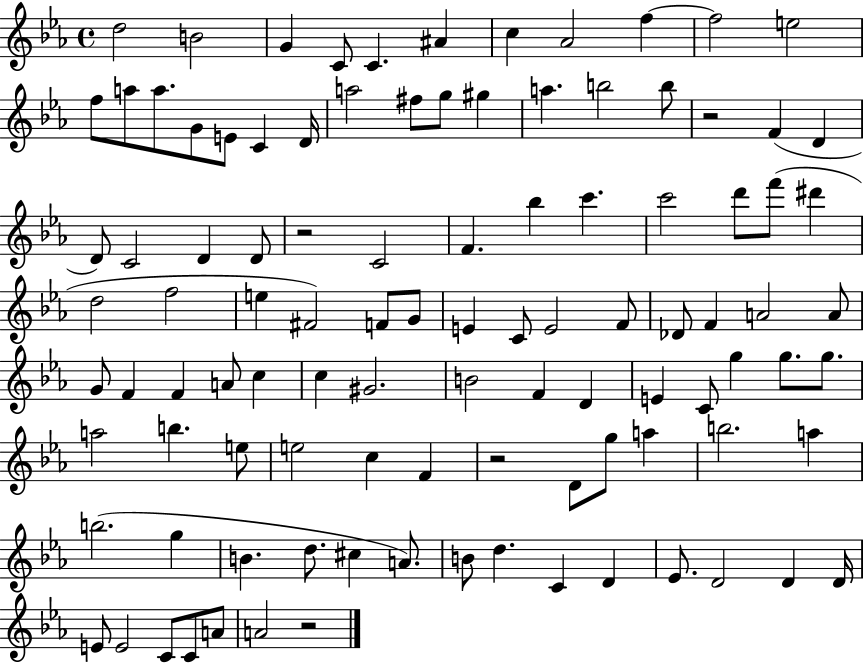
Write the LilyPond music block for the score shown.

{
  \clef treble
  \time 4/4
  \defaultTimeSignature
  \key ees \major
  d''2 b'2 | g'4 c'8 c'4. ais'4 | c''4 aes'2 f''4~ | f''2 e''2 | \break f''8 a''8 a''8. g'8 e'8 c'4 d'16 | a''2 fis''8 g''8 gis''4 | a''4. b''2 b''8 | r2 f'4( d'4 | \break d'8) c'2 d'4 d'8 | r2 c'2 | f'4. bes''4 c'''4. | c'''2 d'''8 f'''8( dis'''4 | \break d''2 f''2 | e''4 fis'2) f'8 g'8 | e'4 c'8 e'2 f'8 | des'8 f'4 a'2 a'8 | \break g'8 f'4 f'4 a'8 c''4 | c''4 gis'2. | b'2 f'4 d'4 | e'4 c'8 g''4 g''8. g''8. | \break a''2 b''4. e''8 | e''2 c''4 f'4 | r2 d'8 g''8 a''4 | b''2. a''4 | \break b''2.( g''4 | b'4. d''8. cis''4 a'8.) | b'8 d''4. c'4 d'4 | ees'8. d'2 d'4 d'16 | \break e'8 e'2 c'8 c'8 a'8 | a'2 r2 | \bar "|."
}